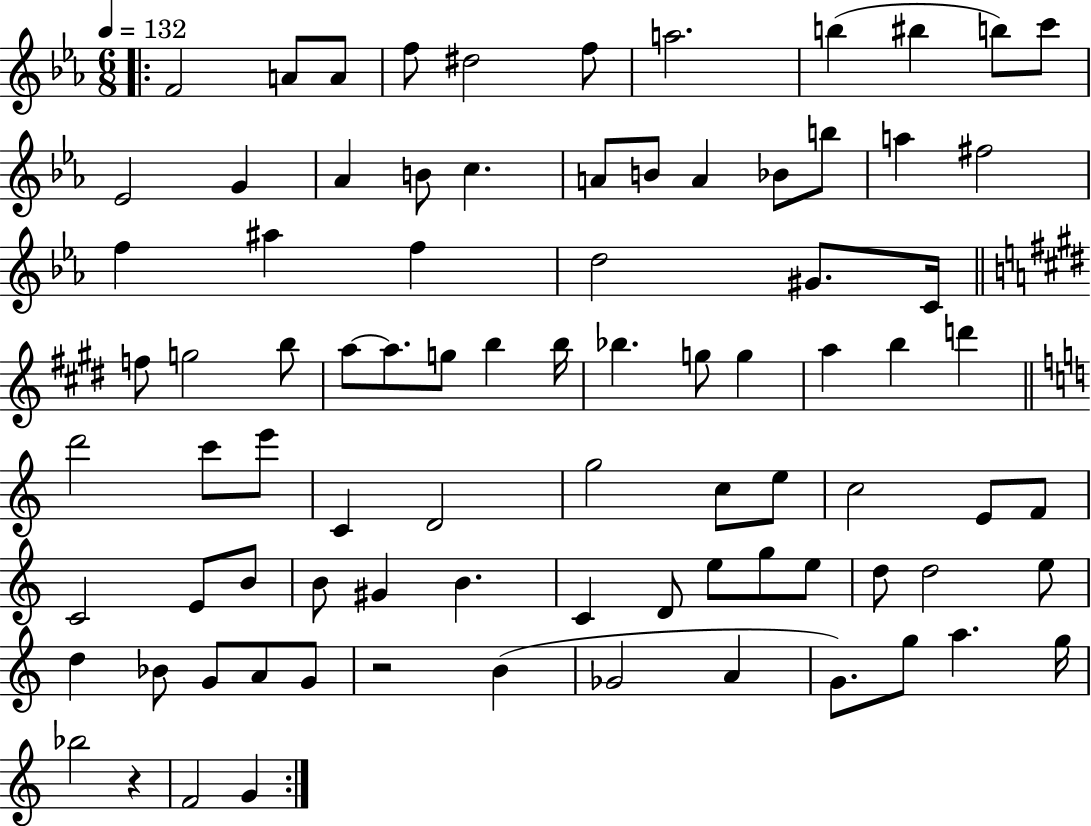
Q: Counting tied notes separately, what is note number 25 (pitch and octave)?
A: A#5